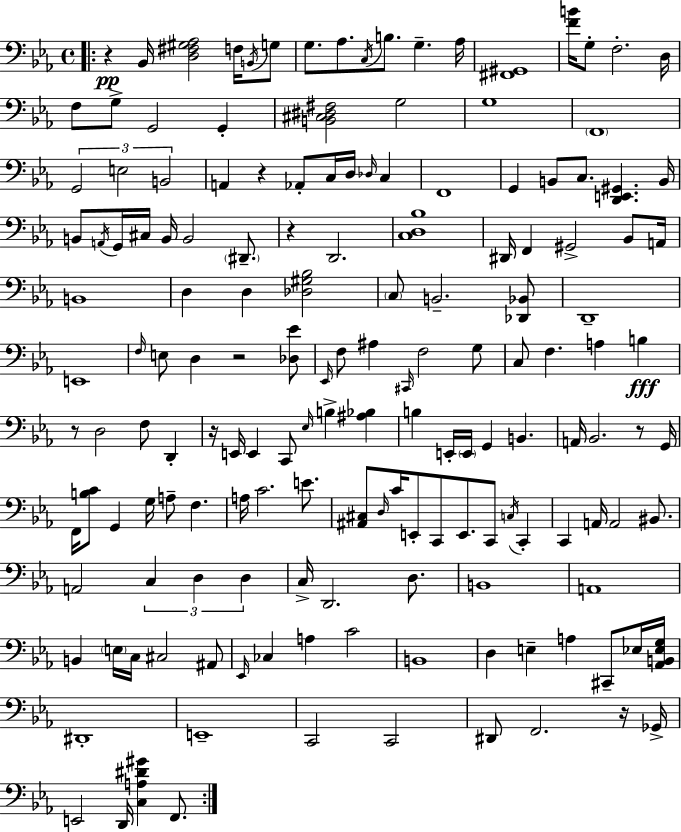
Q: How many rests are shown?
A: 8